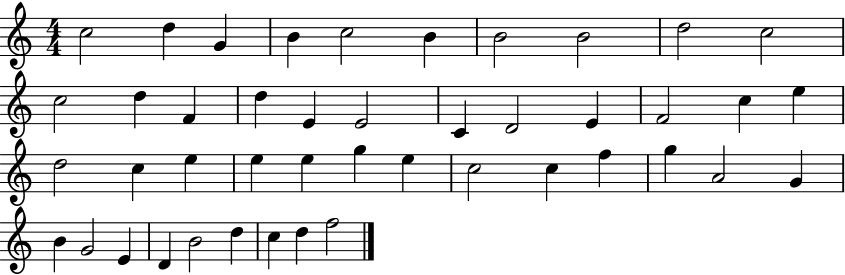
X:1
T:
M:4/4
L:1/8
K:C
c4 d2 G2 | B2 c4 B2 | B4 B4 | d4 c4 |
c4 d2 F2 | d2 E2 E4 | C2 D4 E2 | F4 c2 e2 |
d4 c2 e2 | e2 e2 g2 e2 | c4 c2 f2 | g2 A4 G2 |
B2 G4 E2 | D2 B4 d2 | c2 d2 f4 |]